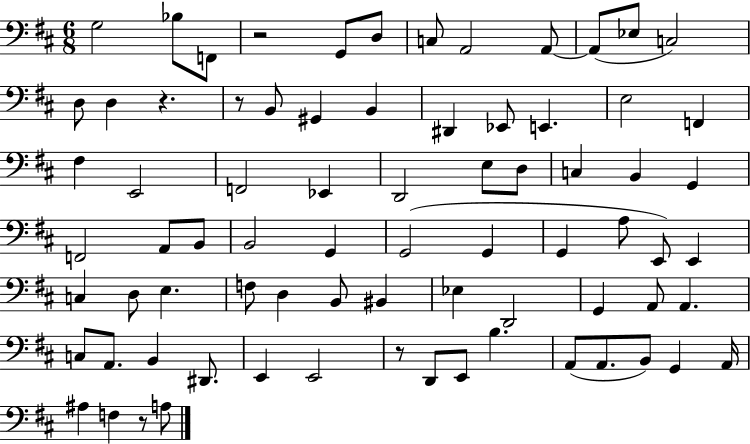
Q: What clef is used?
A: bass